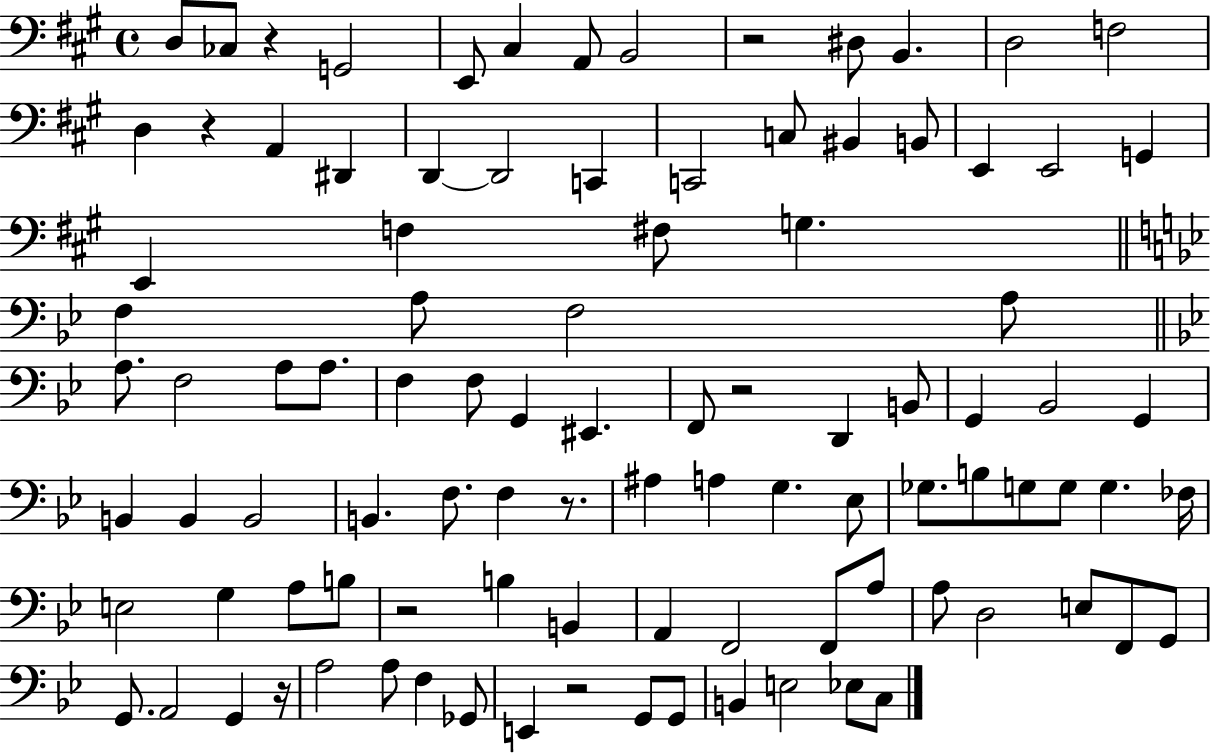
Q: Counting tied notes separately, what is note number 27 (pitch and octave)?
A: F#3